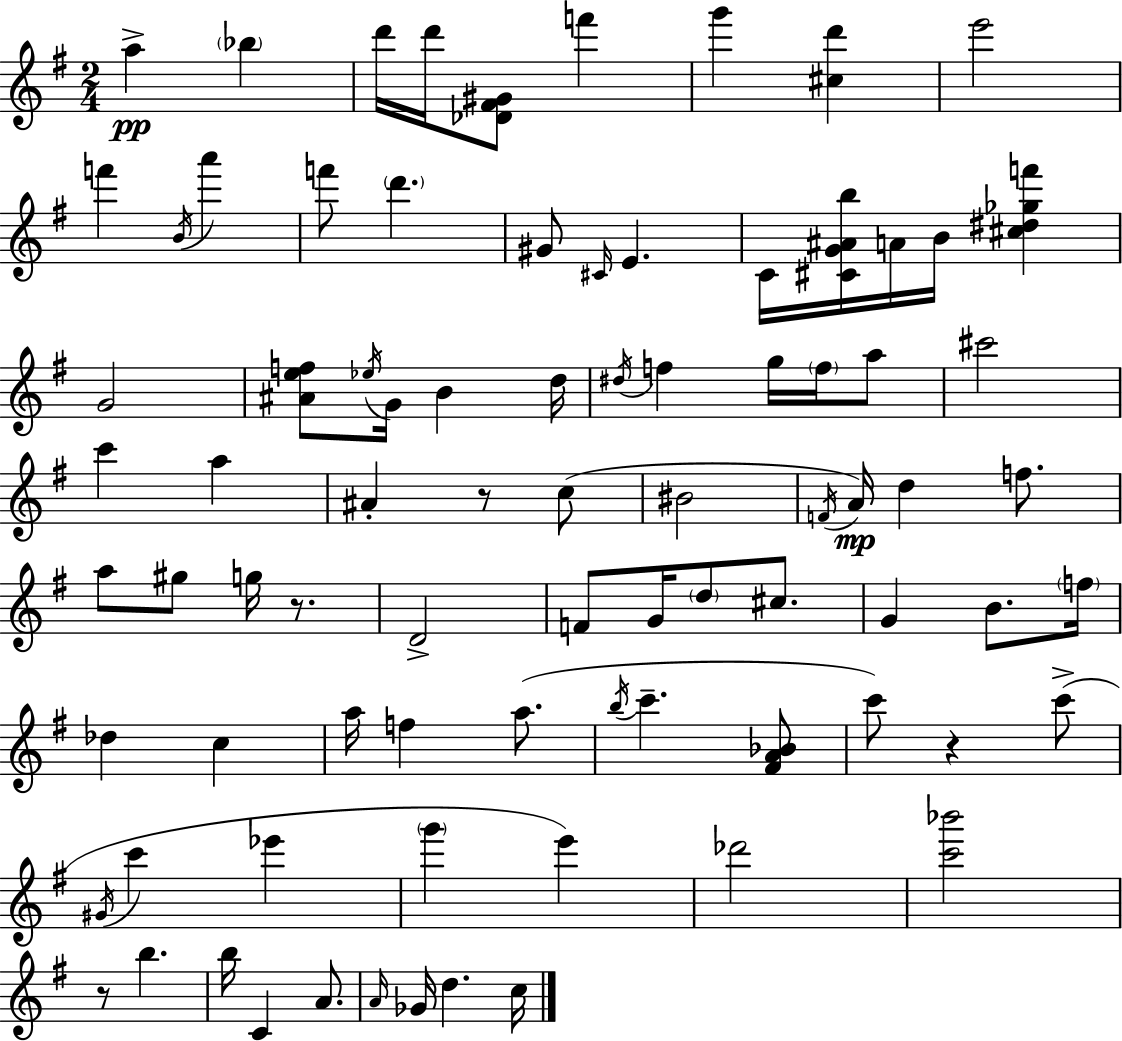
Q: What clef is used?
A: treble